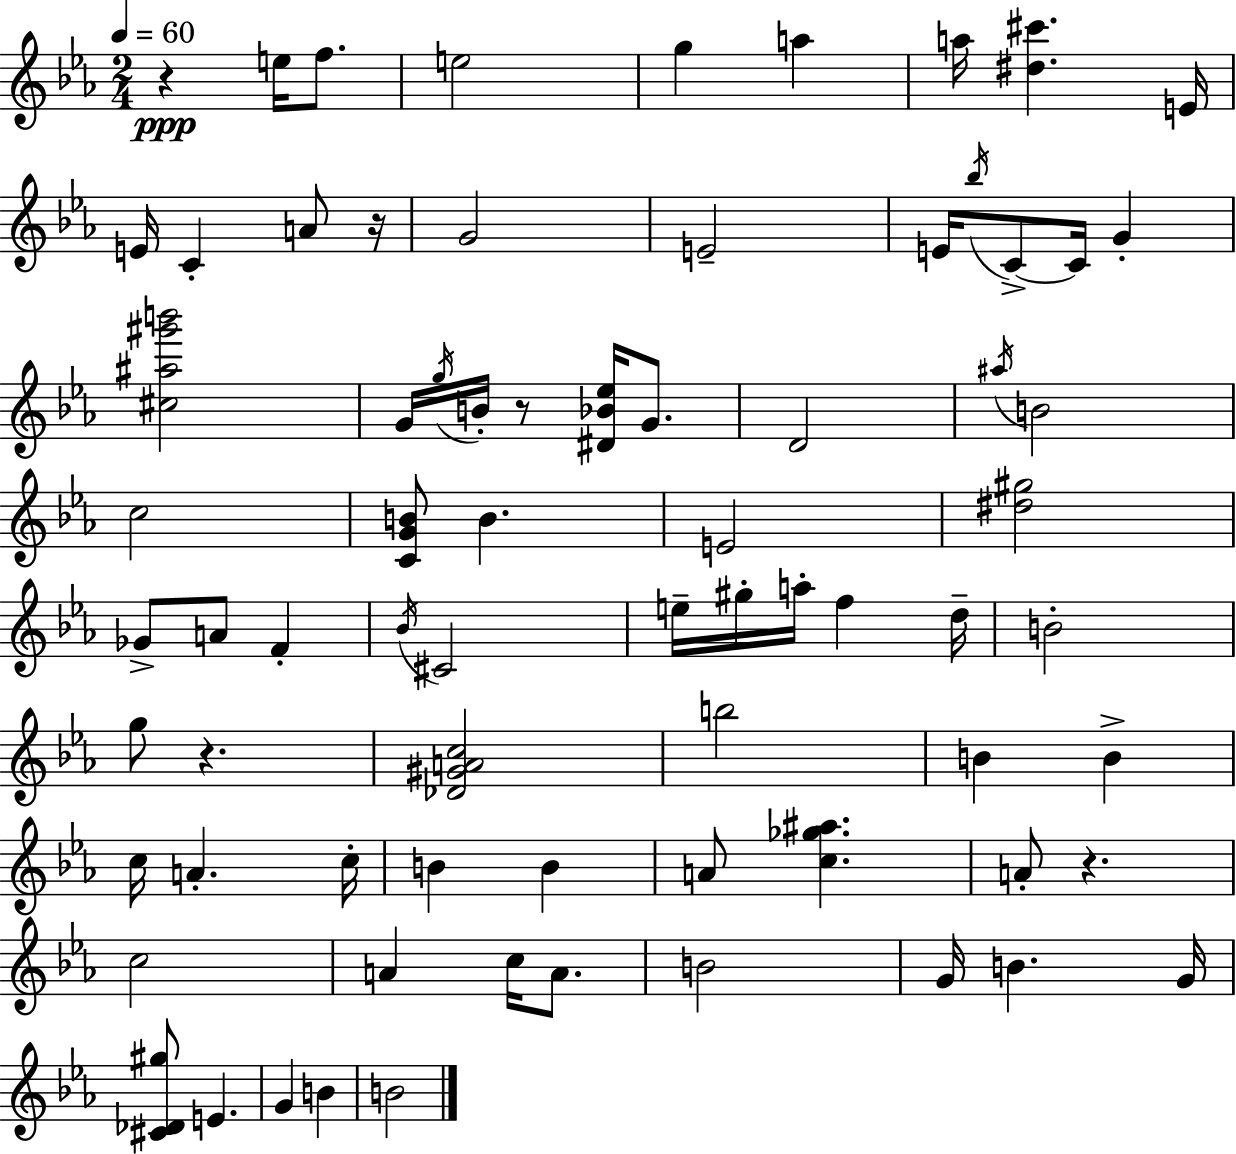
{
  \clef treble
  \numericTimeSignature
  \time 2/4
  \key c \minor
  \tempo 4 = 60
  r4\ppp e''16 f''8. | e''2 | g''4 a''4 | a''16 <dis'' cis'''>4. e'16 | \break e'16 c'4-. a'8 r16 | g'2 | e'2-- | e'16 \acciaccatura { bes''16 } c'8->~ c'16 g'4-. | \break <cis'' ais'' gis''' b'''>2 | g'16 \acciaccatura { g''16 } b'16-. r8 <dis' bes' ees''>16 g'8. | d'2 | \acciaccatura { ais''16 } b'2 | \break c''2 | <c' g' b'>8 b'4. | e'2 | <dis'' gis''>2 | \break ges'8-> a'8 f'4-. | \acciaccatura { bes'16 } cis'2 | e''16-- gis''16-. a''16-. f''4 d''16-- | b'2-. | \break g''8 r4. | <des' gis' a' c''>2 | b''2 | b'4 b'4-> | \break c''16 a'4.-. c''16-. | b'4 b'4 | a'8 <c'' ges'' ais''>4. | a'8-. r4. | \break c''2 | a'4 c''16 a'8. | b'2 | g'16 b'4. g'16 | \break <cis' des' gis''>8 e'4. | g'4 b'4 | b'2 | \bar "|."
}